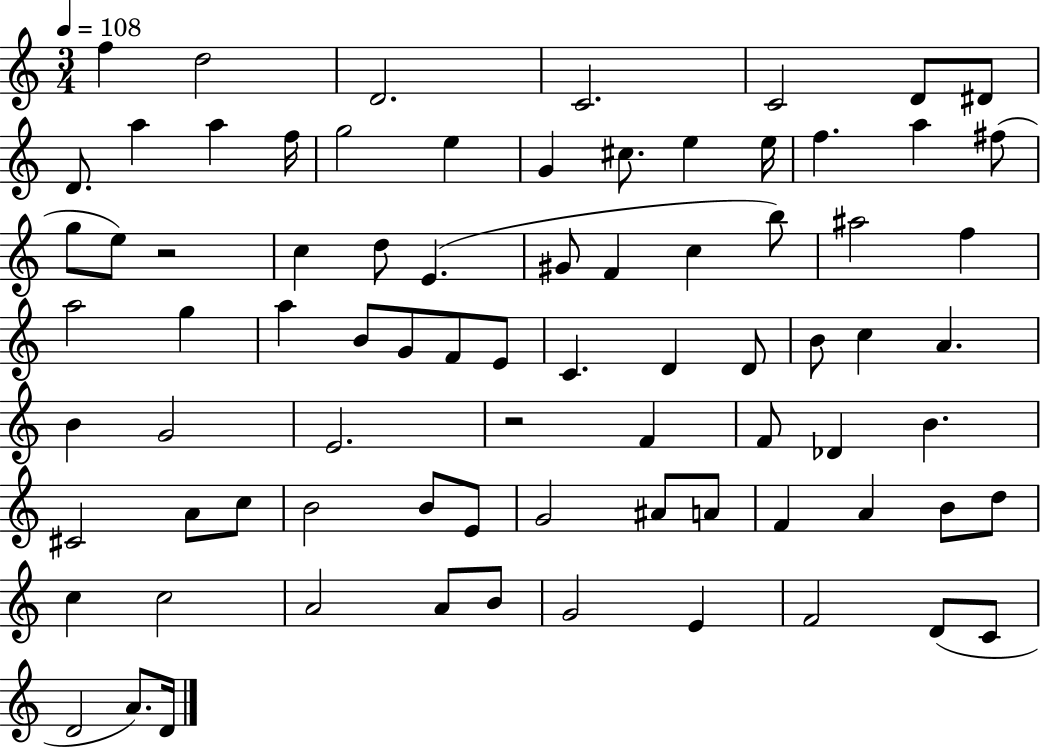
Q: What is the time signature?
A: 3/4